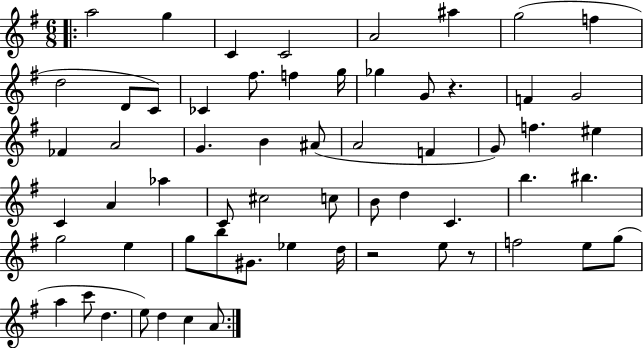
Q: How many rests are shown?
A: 3